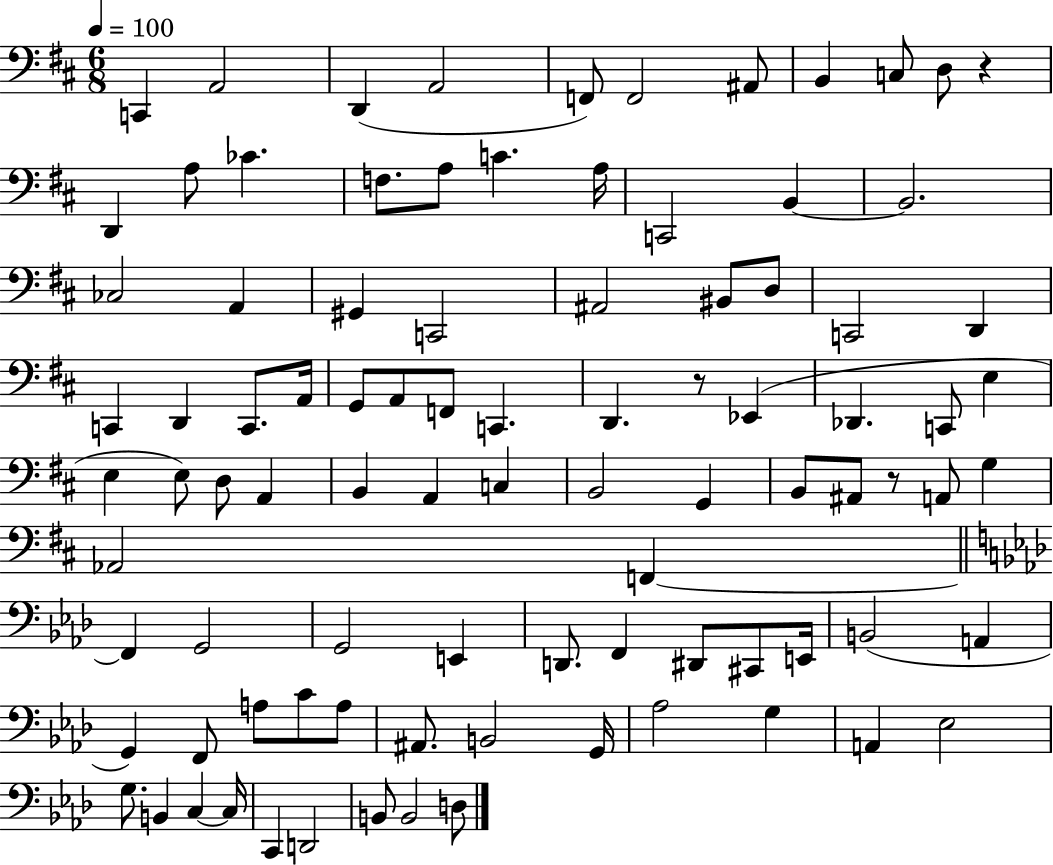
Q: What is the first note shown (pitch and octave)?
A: C2